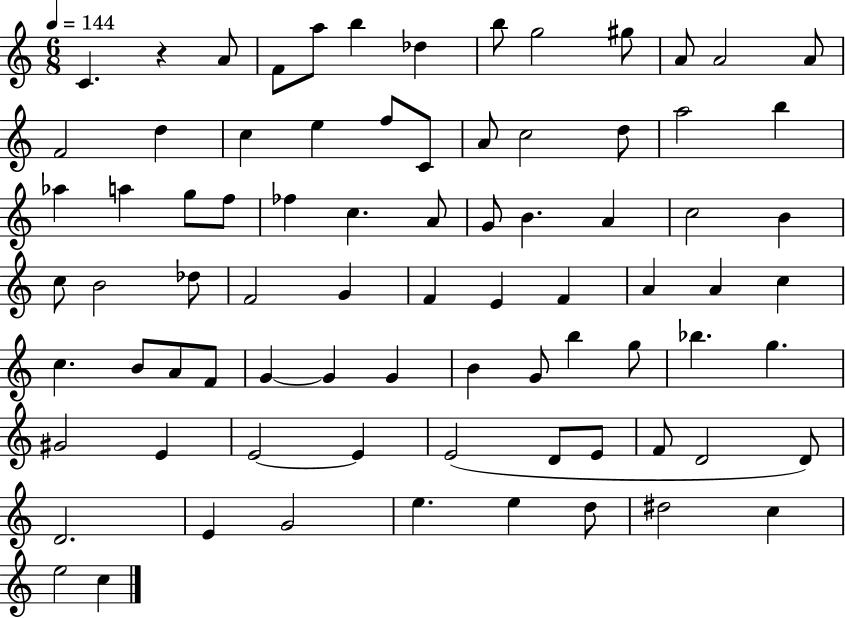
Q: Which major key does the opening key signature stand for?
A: C major